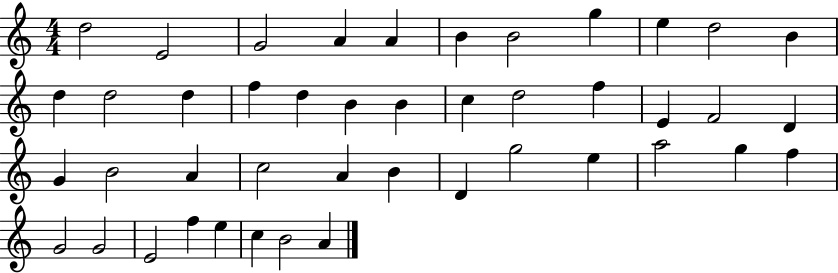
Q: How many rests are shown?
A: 0